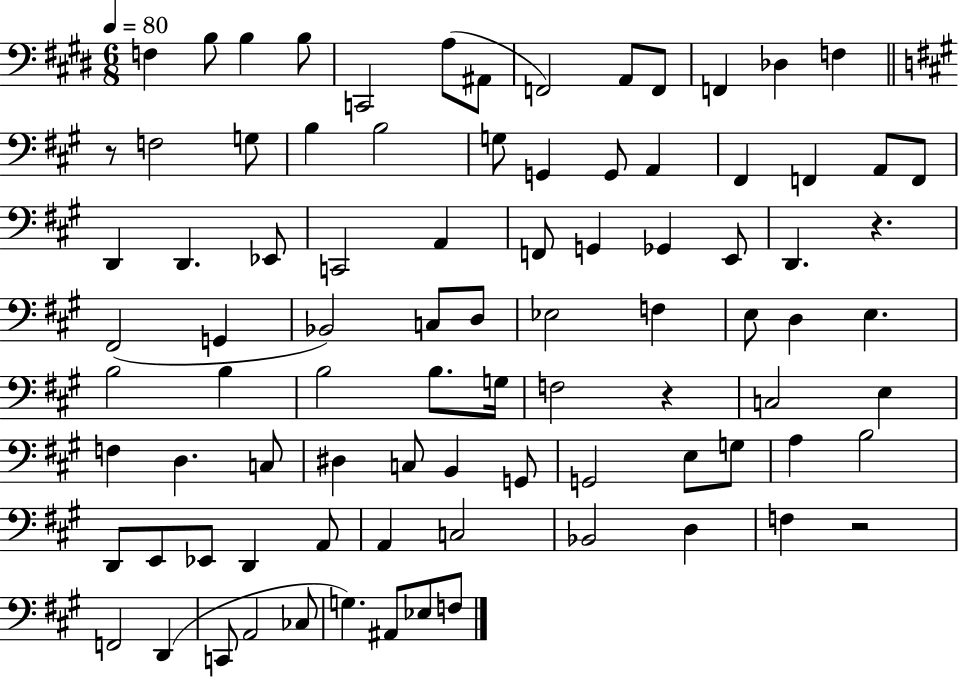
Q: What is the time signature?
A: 6/8